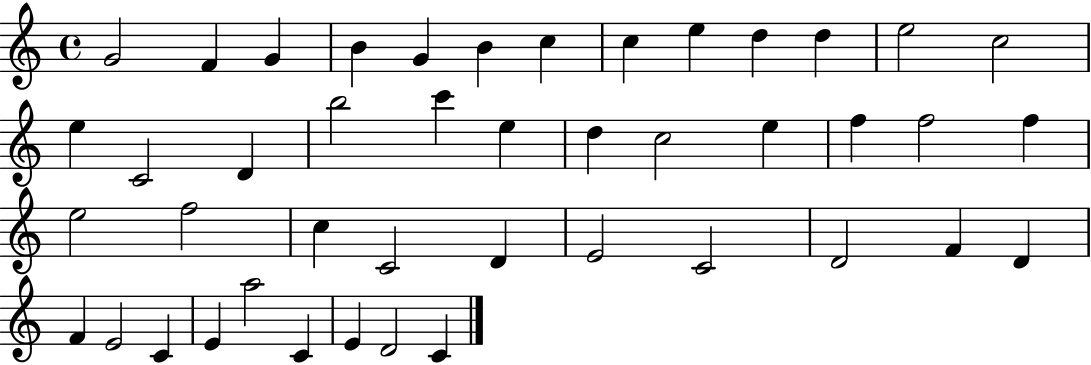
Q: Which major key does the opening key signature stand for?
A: C major